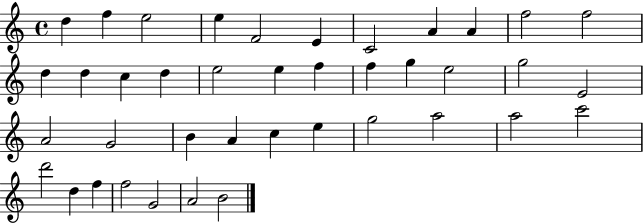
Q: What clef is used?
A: treble